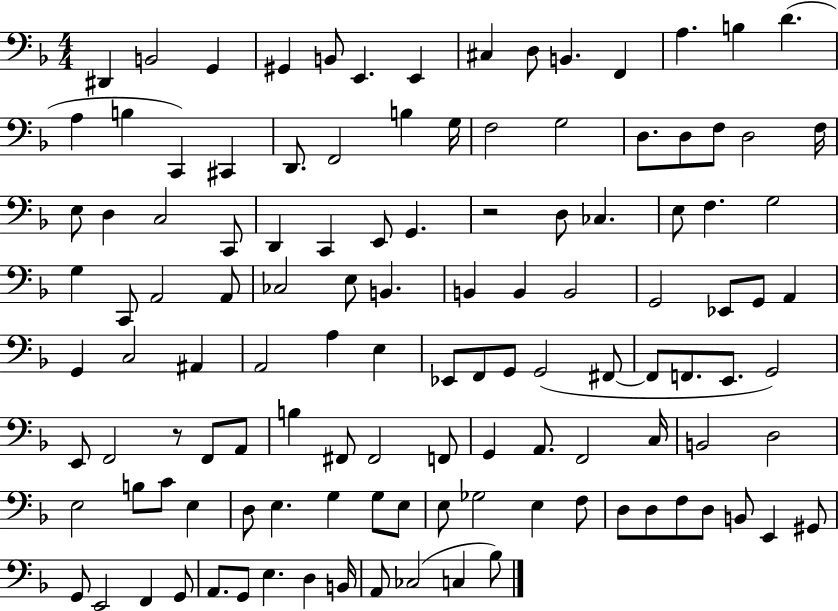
X:1
T:
M:4/4
L:1/8
K:F clef=bass
^D,,2 =B,,4 G,,2 | ^G,,2 =B,, E,,3 E,,2 | ^C,2 D, =B,,3 F,,2 | A,3 =B,2 (D3 |
A,2 =B,2 C,,2) ^C,,2 | D,,3/2 F,,4 =B,2 G,/2 | F,4 G,4 | D,3/2 D, F, D,4 F,/2 |
E, D,2 C,4 C,, | D,,2 C,,2 E,, G,,3 | z4 D, _C,3 | E, F,3 G,4 |
G,2 C,, A,,4 A,, | _C,4 E, =B,,3 | =B,,2 =B,,2 =B,,4 | G,,4 _E,, G,, A,,2 |
G,,2 C,4 ^A,,2 | A,,4 A,2 E,2 | _E,, F,, G,, (G,,4 ^F,,- | ^F,, =F,,3/2 E,,3/2 G,,4) |
E,, F,,4 z F,, A,, | =B,2 ^F,, ^F,,4 =F,, | G,,2 A,,3/2 F,,4 C,/2 | =B,,4 D,4 |
E,4 =B, C E,2 | D, E,3 G,2 G, E, | E, _G,4 E,2 F, | D, D, F, D, =B,, E,,2 ^G,, |
G,, E,,4 F,,2 G,, | A,,3/2 G,, E,3 D,2 =B,,/2 | A,, (_C,4 =C,2 B,) |]